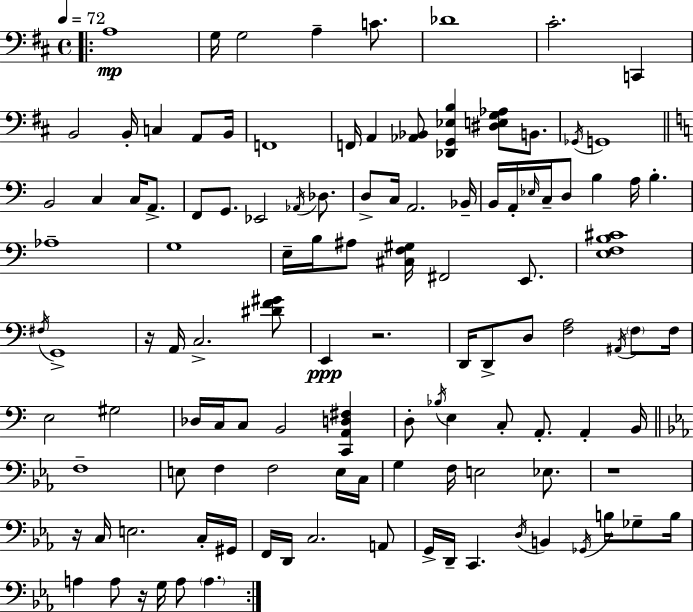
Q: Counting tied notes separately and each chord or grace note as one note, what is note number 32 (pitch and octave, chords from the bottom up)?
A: D3